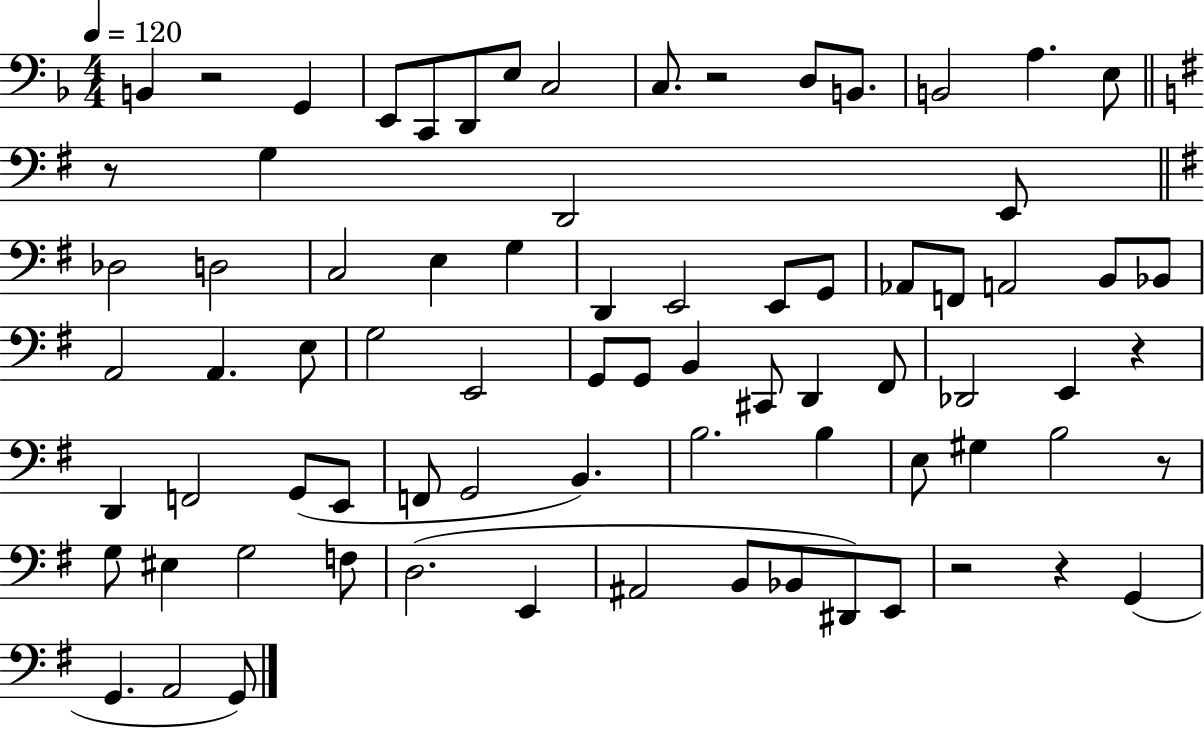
B2/q R/h G2/q E2/e C2/e D2/e E3/e C3/h C3/e. R/h D3/e B2/e. B2/h A3/q. E3/e R/e G3/q D2/h E2/e Db3/h D3/h C3/h E3/q G3/q D2/q E2/h E2/e G2/e Ab2/e F2/e A2/h B2/e Bb2/e A2/h A2/q. E3/e G3/h E2/h G2/e G2/e B2/q C#2/e D2/q F#2/e Db2/h E2/q R/q D2/q F2/h G2/e E2/e F2/e G2/h B2/q. B3/h. B3/q E3/e G#3/q B3/h R/e G3/e E#3/q G3/h F3/e D3/h. E2/q A#2/h B2/e Bb2/e D#2/e E2/e R/h R/q G2/q G2/q. A2/h G2/e